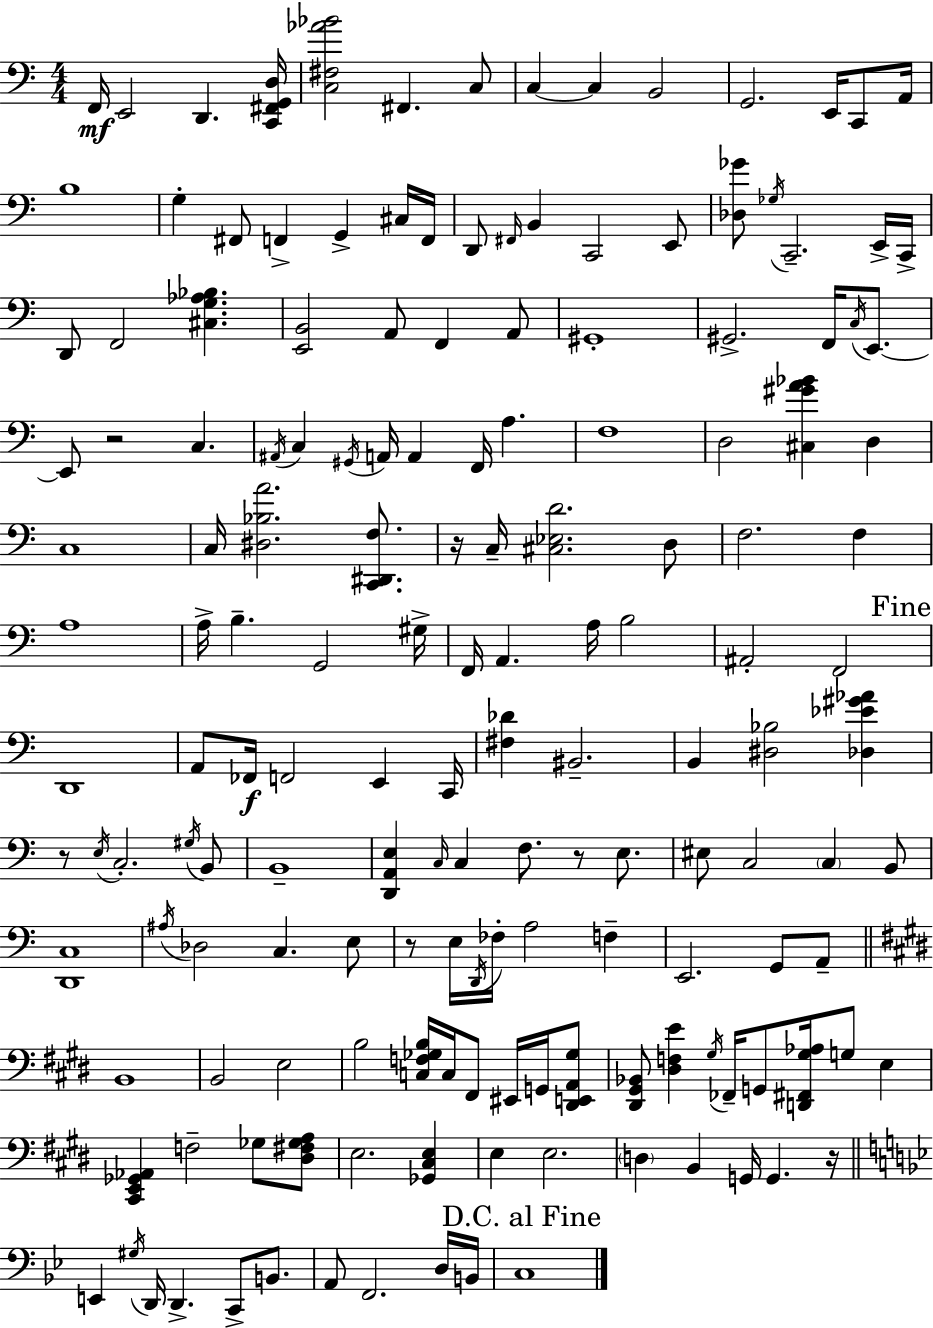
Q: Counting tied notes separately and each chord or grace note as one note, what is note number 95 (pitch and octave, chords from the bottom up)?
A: C3